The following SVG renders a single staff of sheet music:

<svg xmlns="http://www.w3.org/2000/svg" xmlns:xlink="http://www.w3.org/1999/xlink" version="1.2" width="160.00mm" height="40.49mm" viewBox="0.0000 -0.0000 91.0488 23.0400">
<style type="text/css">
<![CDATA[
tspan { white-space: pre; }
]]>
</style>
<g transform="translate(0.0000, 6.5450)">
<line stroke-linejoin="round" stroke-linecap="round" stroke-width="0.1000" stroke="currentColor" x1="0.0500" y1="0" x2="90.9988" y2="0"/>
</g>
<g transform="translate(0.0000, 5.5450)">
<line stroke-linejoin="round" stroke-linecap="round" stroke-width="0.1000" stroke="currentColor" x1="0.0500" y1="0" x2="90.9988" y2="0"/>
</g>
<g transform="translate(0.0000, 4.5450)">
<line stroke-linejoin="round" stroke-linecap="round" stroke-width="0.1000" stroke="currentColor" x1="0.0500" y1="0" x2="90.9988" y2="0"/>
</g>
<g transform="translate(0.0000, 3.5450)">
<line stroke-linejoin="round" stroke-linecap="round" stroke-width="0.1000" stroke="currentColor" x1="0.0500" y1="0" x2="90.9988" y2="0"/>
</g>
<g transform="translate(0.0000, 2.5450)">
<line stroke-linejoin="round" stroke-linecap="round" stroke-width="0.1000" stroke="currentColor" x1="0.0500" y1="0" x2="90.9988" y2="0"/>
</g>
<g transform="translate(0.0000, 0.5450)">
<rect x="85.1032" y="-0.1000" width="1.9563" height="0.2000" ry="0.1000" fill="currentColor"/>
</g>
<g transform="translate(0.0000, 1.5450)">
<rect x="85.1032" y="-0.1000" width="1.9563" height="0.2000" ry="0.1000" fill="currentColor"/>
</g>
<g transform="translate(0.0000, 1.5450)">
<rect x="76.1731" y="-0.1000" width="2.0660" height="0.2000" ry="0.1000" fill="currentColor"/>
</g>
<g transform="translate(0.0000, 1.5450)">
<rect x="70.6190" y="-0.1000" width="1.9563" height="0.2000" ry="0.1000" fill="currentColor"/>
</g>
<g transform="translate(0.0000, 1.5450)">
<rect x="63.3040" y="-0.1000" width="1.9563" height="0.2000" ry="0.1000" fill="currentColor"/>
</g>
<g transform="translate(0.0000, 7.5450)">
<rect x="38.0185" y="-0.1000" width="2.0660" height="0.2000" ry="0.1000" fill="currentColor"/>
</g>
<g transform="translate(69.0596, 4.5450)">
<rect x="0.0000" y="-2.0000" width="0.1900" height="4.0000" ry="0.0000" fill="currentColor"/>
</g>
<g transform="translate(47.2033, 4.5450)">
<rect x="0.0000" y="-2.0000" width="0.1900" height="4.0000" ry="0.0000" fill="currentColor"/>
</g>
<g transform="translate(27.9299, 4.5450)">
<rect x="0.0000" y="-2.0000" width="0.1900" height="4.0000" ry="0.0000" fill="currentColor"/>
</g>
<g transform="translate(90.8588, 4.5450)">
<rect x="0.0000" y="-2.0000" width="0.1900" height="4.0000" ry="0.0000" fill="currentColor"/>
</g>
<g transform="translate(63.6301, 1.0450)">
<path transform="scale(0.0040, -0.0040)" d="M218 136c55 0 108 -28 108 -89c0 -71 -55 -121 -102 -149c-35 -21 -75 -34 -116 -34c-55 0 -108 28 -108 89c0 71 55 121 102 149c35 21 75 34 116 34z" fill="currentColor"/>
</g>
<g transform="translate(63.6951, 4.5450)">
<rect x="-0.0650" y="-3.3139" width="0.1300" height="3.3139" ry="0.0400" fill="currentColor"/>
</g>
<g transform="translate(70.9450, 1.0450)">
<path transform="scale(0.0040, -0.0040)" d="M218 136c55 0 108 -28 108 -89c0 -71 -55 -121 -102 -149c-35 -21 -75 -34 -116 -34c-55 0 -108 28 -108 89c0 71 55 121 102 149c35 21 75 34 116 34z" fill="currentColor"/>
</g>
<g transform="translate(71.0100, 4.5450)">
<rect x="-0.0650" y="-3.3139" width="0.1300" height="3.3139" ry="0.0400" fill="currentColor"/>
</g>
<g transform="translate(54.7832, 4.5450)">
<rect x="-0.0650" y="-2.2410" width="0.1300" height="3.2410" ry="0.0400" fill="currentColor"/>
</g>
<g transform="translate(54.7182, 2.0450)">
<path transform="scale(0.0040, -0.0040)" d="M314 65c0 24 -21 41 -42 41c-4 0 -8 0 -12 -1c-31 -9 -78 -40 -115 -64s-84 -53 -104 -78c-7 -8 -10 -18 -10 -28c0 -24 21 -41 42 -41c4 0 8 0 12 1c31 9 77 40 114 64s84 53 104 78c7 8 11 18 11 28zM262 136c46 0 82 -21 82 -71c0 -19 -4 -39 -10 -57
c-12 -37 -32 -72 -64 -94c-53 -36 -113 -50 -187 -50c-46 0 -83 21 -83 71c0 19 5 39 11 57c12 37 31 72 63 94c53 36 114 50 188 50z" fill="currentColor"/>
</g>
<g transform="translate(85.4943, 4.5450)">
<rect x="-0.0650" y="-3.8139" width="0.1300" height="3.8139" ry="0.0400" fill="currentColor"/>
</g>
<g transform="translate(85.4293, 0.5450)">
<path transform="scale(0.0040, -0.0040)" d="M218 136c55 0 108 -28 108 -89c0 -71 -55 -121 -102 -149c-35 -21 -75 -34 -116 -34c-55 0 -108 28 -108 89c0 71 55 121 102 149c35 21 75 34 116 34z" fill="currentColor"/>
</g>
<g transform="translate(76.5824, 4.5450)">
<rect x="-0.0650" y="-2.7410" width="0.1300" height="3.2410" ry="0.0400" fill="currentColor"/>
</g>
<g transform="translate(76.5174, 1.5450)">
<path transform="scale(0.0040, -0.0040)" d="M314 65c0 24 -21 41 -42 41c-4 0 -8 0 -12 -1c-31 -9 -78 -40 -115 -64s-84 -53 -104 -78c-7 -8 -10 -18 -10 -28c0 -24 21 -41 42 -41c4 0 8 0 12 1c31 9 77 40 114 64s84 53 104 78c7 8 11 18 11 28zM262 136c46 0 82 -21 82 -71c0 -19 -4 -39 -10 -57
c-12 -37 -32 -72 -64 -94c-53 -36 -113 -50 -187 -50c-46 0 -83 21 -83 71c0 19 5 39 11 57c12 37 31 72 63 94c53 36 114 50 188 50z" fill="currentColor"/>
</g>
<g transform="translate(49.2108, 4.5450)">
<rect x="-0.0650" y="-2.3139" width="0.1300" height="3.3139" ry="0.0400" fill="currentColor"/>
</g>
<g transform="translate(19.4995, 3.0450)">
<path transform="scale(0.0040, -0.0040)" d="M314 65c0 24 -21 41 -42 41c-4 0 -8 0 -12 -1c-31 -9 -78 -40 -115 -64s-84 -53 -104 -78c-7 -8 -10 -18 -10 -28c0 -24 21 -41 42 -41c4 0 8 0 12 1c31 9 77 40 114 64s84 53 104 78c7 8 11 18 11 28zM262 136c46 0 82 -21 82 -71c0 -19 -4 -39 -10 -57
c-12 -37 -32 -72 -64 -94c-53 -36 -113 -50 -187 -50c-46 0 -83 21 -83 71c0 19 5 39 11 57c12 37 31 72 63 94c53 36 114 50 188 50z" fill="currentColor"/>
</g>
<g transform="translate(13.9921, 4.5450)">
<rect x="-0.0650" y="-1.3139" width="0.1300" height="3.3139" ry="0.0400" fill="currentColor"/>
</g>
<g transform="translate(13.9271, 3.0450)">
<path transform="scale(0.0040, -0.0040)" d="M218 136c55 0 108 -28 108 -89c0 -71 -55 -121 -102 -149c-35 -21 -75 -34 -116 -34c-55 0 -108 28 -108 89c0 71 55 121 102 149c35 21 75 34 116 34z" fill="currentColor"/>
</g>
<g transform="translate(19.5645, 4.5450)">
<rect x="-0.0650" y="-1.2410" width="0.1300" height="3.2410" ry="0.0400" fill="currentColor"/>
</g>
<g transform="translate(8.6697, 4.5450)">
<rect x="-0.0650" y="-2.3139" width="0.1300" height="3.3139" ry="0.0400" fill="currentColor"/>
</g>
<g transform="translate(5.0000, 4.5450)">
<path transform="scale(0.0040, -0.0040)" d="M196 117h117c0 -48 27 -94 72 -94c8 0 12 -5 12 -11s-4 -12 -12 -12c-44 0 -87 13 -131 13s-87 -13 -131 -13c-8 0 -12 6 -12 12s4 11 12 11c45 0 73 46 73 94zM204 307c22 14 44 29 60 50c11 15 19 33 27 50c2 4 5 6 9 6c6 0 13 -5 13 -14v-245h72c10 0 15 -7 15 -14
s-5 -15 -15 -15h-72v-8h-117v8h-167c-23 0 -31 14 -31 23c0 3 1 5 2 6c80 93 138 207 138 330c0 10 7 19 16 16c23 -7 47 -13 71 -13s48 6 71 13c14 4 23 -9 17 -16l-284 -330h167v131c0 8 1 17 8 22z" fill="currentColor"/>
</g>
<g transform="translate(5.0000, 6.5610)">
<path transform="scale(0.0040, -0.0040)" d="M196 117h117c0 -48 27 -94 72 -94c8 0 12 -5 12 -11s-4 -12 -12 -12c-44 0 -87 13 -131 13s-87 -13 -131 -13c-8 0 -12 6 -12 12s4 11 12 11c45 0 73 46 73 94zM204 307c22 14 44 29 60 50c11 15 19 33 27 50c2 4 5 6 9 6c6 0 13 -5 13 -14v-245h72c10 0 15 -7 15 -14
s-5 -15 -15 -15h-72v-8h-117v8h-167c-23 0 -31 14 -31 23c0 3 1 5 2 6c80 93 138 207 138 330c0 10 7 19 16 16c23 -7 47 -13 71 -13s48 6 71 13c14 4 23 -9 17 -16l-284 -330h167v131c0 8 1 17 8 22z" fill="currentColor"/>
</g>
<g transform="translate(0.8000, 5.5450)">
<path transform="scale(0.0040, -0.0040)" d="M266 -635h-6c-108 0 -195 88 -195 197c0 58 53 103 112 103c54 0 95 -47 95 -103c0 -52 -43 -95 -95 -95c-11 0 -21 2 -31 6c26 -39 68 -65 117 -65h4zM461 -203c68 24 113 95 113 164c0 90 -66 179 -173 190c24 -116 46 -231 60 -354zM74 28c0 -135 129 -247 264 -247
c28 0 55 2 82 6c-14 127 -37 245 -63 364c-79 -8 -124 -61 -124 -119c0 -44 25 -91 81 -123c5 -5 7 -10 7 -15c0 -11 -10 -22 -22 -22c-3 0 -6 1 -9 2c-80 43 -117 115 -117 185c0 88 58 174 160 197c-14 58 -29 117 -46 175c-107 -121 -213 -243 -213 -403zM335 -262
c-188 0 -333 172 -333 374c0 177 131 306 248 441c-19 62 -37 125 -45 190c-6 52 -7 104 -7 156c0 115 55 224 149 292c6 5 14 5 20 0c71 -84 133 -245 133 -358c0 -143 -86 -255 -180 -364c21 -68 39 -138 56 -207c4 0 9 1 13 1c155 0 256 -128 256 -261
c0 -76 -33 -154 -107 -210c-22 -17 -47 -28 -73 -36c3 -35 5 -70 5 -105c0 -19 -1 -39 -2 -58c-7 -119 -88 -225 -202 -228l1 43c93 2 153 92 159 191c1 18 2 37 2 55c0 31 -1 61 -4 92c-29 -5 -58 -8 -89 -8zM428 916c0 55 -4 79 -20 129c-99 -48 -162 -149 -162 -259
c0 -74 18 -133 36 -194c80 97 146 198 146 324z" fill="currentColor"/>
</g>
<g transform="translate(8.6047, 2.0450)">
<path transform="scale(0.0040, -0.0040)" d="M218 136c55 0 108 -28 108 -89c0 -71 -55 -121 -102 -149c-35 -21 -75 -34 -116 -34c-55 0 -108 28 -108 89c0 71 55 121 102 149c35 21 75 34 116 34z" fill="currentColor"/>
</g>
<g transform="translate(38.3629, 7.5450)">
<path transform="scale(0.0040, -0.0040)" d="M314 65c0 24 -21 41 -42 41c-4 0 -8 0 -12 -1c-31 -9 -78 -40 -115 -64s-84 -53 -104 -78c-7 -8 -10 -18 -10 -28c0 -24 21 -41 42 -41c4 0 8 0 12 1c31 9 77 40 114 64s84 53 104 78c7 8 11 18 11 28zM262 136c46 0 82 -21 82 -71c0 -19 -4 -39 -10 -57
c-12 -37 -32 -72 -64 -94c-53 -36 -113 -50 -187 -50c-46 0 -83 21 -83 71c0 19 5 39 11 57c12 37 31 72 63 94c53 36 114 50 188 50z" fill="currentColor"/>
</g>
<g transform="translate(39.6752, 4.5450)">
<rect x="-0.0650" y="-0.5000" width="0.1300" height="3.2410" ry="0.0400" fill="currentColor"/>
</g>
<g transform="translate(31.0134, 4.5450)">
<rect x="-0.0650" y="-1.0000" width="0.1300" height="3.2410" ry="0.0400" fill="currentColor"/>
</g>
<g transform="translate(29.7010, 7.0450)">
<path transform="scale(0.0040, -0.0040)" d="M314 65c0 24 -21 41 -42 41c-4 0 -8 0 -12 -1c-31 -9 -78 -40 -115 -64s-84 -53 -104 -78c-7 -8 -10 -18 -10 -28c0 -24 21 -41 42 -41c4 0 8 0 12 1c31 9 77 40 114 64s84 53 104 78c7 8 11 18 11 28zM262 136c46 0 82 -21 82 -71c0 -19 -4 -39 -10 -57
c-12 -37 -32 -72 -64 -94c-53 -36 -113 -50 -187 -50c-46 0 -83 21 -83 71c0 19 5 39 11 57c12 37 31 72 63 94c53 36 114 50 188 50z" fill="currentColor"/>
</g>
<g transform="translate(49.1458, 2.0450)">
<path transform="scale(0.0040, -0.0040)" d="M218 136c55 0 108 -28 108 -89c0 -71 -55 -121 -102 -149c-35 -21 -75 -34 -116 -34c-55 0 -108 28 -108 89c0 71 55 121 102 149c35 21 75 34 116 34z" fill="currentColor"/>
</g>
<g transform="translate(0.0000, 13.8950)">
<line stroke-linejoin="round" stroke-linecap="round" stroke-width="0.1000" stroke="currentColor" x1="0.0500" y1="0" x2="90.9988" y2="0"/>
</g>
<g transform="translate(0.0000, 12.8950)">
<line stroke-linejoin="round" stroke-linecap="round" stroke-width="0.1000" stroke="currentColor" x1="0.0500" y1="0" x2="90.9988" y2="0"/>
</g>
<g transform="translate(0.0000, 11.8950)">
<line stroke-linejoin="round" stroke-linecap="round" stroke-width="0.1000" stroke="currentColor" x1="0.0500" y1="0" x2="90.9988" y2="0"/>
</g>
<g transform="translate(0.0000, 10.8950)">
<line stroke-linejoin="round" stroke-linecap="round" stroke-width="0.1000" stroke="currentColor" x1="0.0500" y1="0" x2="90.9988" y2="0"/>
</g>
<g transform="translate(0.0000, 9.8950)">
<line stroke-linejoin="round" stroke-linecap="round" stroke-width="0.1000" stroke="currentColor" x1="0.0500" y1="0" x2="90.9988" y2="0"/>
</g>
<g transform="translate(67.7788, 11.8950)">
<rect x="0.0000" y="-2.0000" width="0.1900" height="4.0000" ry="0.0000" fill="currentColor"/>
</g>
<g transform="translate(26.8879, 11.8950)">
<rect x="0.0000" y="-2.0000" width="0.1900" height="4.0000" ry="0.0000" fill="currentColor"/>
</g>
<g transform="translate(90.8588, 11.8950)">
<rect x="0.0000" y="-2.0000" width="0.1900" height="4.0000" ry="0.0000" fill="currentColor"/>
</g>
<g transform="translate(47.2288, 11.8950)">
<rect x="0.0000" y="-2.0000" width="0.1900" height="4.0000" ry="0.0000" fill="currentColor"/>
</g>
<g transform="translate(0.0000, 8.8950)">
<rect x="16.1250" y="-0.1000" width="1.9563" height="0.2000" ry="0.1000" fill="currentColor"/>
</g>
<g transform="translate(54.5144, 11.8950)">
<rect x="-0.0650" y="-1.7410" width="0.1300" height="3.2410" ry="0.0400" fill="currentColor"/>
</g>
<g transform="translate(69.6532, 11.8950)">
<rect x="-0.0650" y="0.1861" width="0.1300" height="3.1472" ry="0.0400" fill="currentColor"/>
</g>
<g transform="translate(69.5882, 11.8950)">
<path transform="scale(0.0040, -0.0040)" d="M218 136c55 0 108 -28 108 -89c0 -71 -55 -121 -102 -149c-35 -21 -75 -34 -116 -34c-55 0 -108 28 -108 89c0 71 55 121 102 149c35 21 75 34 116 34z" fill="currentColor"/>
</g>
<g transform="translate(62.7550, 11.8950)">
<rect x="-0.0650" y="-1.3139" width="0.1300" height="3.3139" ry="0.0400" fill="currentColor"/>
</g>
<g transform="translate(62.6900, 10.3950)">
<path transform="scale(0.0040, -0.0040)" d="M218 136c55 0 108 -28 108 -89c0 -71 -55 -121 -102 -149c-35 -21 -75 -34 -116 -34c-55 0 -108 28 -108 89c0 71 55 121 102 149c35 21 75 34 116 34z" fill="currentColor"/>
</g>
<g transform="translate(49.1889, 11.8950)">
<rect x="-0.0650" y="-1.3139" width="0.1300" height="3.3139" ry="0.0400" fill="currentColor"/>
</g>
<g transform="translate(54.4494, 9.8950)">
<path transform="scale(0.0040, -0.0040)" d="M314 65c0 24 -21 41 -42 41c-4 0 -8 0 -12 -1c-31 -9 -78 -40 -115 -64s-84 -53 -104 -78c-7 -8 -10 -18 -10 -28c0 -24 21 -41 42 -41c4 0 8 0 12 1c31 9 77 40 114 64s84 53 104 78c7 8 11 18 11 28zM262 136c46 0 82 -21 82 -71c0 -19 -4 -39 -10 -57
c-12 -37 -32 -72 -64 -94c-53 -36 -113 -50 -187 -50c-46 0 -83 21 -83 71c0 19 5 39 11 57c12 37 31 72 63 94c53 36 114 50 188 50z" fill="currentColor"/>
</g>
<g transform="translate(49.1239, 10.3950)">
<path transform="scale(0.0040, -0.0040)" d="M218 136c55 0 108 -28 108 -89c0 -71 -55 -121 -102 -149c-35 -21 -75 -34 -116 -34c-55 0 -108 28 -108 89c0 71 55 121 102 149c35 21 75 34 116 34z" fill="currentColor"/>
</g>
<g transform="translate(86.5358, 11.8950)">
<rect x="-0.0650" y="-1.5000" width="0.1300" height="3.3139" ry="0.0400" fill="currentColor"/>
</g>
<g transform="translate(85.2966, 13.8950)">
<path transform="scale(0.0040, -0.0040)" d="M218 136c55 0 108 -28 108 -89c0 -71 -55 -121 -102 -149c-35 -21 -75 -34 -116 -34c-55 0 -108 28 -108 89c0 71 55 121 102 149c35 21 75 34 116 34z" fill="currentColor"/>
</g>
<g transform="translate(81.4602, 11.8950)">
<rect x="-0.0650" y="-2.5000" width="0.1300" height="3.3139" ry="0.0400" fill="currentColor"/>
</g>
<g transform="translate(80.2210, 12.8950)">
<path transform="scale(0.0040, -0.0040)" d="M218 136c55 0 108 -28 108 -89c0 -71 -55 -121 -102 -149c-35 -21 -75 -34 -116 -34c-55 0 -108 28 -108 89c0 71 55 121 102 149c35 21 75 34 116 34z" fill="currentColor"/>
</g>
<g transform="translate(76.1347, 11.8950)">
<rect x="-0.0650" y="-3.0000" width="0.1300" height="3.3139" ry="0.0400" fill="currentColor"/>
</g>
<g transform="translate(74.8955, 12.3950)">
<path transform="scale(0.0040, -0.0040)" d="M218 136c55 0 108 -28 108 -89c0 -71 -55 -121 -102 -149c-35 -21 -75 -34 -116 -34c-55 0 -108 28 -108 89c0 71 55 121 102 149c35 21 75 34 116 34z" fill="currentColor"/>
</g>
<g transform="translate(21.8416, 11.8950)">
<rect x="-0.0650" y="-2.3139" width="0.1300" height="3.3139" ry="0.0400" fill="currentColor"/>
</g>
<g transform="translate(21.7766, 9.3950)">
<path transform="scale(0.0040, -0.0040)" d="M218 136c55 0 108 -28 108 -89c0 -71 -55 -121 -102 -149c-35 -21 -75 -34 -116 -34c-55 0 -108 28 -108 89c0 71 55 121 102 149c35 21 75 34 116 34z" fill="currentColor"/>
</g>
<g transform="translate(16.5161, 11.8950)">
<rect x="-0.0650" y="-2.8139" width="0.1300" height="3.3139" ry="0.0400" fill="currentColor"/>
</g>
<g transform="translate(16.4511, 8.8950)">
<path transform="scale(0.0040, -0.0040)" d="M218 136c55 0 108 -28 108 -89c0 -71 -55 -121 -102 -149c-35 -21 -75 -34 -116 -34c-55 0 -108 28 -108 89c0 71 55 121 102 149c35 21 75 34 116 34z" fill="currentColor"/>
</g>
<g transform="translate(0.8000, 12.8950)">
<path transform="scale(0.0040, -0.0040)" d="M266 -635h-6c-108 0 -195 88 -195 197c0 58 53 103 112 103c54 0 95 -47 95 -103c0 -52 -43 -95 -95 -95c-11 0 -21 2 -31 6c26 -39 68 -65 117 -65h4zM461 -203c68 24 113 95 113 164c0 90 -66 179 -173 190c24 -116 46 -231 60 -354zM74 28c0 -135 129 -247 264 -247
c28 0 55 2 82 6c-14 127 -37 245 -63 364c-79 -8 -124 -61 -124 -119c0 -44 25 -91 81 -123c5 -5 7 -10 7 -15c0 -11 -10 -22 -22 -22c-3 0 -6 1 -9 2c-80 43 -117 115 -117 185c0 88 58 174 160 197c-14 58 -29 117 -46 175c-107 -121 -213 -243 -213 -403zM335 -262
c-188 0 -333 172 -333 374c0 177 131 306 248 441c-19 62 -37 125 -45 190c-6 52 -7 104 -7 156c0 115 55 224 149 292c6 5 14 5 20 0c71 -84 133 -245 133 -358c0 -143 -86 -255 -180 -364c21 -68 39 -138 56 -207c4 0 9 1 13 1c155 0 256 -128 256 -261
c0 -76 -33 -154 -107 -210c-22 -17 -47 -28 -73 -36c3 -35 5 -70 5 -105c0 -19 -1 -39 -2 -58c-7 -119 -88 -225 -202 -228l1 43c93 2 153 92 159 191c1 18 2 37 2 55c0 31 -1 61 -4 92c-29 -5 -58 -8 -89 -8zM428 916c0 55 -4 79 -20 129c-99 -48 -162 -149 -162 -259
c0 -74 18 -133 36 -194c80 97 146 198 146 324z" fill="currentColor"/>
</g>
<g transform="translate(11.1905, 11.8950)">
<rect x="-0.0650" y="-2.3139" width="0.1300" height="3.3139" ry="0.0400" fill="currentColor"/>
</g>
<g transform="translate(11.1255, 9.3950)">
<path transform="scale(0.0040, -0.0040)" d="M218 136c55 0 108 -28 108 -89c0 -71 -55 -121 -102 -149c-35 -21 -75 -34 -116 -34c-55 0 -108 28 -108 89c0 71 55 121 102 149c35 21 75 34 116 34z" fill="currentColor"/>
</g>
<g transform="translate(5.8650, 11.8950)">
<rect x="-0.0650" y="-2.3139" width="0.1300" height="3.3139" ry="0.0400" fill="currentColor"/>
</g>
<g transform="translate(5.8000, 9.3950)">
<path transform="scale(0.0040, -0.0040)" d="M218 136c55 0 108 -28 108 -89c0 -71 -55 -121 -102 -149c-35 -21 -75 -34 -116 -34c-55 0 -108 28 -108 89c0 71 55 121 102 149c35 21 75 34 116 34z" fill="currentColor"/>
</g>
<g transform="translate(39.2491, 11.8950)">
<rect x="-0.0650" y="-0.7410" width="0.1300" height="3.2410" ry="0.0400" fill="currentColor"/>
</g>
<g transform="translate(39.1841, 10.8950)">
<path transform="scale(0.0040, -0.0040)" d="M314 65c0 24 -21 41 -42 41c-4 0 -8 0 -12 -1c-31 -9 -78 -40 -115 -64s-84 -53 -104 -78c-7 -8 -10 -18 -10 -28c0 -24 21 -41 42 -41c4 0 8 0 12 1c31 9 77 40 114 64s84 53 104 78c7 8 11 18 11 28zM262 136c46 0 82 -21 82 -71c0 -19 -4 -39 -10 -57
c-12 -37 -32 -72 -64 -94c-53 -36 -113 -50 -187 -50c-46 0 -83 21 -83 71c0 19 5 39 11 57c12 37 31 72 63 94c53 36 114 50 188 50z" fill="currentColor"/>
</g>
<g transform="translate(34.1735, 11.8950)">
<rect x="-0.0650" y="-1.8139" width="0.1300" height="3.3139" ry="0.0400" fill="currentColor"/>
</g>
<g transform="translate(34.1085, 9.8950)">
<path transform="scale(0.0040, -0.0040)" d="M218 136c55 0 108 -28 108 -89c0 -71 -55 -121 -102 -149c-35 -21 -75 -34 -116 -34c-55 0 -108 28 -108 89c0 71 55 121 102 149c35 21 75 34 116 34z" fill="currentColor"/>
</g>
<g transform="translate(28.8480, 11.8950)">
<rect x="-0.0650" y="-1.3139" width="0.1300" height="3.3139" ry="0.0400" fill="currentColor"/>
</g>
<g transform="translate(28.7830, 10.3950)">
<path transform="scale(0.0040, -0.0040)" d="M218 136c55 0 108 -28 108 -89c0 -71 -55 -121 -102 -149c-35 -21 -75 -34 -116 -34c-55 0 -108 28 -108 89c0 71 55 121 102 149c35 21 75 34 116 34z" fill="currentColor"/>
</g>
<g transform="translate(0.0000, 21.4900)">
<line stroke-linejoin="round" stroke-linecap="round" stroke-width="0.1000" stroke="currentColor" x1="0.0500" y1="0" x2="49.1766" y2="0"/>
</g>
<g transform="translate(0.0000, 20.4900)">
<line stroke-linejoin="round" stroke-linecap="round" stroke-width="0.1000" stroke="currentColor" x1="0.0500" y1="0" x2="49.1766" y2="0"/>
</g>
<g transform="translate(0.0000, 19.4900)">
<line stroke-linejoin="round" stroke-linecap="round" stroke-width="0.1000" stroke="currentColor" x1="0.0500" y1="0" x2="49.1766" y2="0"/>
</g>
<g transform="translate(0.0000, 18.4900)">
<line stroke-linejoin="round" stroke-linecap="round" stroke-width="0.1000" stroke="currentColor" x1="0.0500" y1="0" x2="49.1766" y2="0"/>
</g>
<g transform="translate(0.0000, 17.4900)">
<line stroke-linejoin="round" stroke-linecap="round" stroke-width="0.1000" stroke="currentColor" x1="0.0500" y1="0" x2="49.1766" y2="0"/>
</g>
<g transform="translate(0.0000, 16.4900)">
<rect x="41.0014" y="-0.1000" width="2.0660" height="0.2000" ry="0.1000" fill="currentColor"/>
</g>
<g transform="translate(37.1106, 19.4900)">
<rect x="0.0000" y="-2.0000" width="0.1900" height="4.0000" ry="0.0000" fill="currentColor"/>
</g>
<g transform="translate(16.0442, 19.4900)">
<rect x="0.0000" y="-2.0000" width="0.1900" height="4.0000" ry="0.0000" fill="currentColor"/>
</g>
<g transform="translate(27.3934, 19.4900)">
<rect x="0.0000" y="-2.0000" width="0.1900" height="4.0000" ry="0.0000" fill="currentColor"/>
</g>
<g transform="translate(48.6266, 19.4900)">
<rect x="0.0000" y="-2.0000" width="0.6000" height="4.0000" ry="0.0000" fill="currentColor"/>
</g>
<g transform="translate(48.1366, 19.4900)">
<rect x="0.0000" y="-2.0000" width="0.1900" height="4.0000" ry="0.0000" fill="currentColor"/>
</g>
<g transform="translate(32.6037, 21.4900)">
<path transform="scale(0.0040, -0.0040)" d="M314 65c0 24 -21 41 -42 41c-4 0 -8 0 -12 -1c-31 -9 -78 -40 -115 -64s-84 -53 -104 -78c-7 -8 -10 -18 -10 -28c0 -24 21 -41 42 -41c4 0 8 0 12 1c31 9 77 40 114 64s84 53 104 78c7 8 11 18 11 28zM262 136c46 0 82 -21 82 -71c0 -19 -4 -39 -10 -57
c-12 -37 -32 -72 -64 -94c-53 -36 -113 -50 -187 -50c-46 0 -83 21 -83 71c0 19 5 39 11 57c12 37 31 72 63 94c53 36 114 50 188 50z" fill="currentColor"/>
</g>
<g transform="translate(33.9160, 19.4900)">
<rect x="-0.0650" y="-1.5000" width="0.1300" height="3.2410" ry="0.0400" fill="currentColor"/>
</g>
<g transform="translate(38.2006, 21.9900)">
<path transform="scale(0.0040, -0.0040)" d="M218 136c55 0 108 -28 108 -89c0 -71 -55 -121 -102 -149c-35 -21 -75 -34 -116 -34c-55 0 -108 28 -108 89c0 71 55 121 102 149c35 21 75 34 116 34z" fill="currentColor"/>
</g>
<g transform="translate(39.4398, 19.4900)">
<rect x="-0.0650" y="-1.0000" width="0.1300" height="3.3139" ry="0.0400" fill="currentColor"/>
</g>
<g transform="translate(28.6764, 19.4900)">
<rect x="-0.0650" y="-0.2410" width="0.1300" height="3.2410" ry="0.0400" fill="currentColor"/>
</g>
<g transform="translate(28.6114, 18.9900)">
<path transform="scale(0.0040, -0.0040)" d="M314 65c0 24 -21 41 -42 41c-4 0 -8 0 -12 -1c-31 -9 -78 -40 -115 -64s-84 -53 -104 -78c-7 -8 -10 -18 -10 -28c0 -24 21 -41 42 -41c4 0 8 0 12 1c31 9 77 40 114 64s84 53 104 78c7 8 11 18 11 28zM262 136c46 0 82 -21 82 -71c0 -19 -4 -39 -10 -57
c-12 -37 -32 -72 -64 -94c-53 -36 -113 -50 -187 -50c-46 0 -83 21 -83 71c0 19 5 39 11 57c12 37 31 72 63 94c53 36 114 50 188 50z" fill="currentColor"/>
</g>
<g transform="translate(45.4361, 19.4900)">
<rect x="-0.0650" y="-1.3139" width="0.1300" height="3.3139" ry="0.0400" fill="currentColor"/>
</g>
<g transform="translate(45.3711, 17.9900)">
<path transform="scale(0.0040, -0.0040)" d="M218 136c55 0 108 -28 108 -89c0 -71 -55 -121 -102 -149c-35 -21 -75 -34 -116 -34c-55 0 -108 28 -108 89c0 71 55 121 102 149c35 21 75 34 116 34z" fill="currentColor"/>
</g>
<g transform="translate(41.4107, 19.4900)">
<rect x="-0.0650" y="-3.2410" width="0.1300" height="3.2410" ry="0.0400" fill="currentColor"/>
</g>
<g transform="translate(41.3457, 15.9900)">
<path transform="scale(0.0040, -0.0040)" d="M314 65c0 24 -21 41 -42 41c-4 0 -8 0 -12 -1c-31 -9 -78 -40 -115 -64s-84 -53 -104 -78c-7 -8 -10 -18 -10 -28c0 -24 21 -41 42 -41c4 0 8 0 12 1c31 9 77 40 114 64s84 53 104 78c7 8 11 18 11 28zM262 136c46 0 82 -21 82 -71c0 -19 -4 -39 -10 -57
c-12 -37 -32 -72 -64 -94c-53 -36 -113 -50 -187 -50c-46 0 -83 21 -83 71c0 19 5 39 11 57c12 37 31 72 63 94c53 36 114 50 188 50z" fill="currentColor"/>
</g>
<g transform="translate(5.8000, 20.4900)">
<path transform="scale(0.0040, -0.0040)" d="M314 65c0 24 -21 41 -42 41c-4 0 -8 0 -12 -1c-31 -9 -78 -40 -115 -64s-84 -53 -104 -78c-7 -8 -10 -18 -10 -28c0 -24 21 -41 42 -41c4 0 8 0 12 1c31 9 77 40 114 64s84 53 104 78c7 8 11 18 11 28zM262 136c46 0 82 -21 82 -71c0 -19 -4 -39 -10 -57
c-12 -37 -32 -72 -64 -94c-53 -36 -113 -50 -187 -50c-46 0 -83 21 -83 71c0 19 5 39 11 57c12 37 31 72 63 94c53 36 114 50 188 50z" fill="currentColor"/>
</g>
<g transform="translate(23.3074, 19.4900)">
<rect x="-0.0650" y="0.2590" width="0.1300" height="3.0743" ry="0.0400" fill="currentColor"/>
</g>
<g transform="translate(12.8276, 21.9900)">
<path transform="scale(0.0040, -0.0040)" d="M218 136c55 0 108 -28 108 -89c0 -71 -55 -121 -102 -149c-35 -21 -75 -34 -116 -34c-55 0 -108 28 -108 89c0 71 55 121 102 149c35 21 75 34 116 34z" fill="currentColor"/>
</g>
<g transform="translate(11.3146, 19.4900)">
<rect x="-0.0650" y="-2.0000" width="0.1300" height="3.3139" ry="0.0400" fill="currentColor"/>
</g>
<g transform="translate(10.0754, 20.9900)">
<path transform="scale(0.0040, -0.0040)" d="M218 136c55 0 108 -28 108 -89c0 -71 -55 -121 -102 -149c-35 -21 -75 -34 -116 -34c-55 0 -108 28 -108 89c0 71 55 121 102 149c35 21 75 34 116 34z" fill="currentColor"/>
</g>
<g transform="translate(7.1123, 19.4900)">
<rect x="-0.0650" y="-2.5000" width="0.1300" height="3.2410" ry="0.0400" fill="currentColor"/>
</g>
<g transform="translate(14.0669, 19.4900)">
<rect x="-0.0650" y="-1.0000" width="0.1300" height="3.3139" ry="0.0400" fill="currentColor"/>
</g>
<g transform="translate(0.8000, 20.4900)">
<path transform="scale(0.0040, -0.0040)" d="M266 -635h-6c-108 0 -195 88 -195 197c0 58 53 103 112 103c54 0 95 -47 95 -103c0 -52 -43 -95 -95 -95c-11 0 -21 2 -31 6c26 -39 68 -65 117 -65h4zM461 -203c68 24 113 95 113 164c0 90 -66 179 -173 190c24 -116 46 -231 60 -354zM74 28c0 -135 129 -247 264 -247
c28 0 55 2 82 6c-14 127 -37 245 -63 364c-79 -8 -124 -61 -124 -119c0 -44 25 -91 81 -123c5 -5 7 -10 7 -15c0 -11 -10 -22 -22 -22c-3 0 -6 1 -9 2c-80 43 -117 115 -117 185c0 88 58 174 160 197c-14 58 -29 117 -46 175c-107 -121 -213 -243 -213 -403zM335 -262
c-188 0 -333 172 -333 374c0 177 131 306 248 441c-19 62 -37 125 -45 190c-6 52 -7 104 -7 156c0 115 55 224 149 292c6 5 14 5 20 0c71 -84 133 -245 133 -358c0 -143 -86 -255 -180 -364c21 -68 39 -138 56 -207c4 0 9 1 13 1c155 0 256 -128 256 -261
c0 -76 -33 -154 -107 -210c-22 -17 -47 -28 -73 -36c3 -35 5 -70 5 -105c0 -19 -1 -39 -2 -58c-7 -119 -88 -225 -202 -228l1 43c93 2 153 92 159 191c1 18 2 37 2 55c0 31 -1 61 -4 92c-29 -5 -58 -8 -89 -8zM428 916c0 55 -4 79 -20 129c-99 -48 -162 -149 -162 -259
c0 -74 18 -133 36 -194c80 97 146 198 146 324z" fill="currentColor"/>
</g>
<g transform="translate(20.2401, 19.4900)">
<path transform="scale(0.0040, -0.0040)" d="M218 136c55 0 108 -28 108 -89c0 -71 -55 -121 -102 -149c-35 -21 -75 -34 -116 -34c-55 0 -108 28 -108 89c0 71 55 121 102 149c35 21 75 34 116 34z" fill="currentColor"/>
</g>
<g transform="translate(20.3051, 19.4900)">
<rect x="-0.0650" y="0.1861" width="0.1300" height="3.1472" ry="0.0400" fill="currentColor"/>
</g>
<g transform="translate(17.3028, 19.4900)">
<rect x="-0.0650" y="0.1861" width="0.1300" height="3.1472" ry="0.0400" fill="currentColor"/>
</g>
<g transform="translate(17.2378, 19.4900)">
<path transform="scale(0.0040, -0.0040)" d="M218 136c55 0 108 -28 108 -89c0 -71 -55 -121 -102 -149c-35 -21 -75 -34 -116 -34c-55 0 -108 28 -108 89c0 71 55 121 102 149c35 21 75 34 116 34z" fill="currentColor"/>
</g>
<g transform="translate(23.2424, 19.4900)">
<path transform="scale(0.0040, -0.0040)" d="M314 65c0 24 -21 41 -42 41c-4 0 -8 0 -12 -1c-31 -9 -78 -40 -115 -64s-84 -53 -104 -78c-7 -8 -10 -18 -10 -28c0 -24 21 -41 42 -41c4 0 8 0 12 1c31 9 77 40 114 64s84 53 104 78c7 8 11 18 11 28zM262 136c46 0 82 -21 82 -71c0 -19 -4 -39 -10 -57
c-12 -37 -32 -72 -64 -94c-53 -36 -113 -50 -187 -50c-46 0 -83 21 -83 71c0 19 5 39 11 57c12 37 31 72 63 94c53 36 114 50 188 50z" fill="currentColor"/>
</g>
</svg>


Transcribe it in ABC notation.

X:1
T:
M:4/4
L:1/8
K:C
g2 e2 e4 | D4 C4 | g2 g4 b2 | b2 a4 c'2 |
g2 g2 a2 g2 | e2 f2 d4 | e2 f4 e2 | B2 A2 G2 E2 |
G4 F2 D2 | B2 B2 B4 | c4 E4 | D2 b4 e2 |]